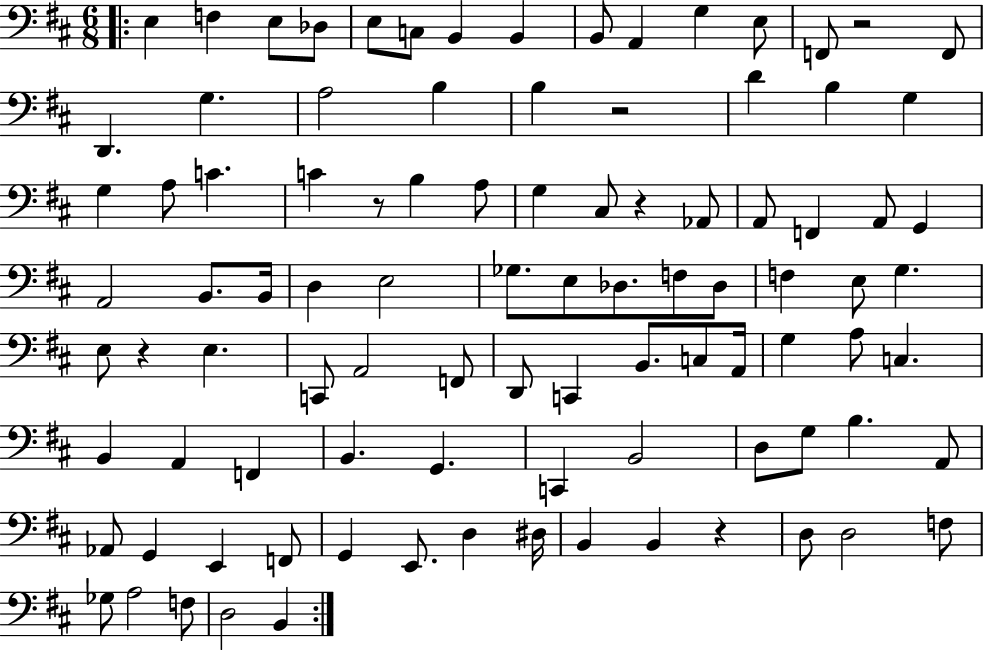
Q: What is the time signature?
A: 6/8